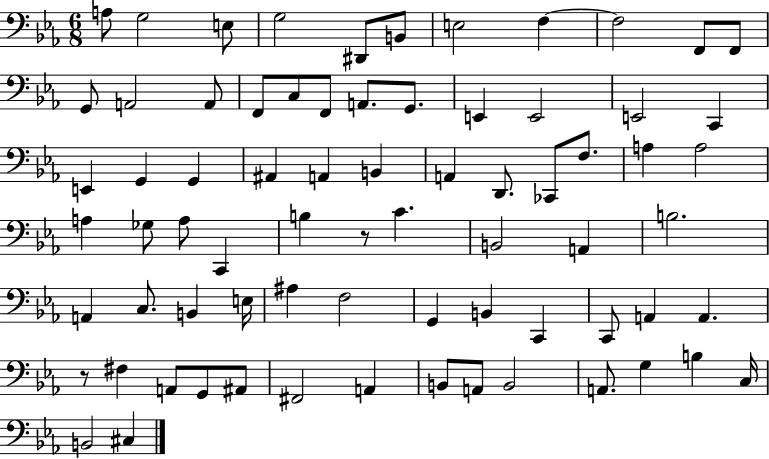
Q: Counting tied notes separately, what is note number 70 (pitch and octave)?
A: B2